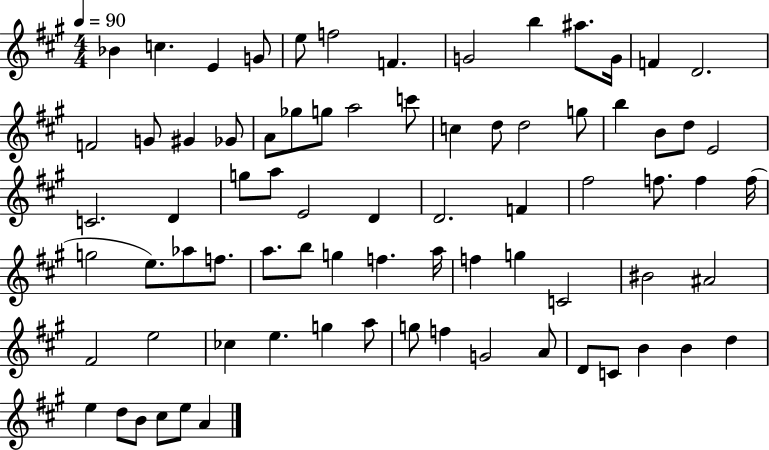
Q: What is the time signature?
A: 4/4